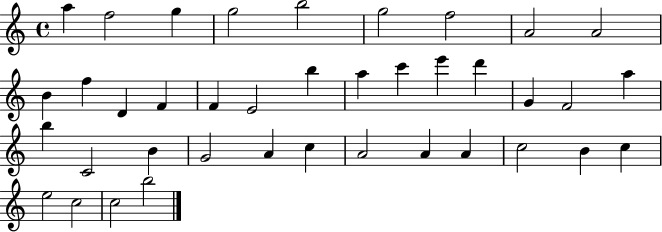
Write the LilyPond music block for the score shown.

{
  \clef treble
  \time 4/4
  \defaultTimeSignature
  \key c \major
  a''4 f''2 g''4 | g''2 b''2 | g''2 f''2 | a'2 a'2 | \break b'4 f''4 d'4 f'4 | f'4 e'2 b''4 | a''4 c'''4 e'''4 d'''4 | g'4 f'2 a''4 | \break b''4 c'2 b'4 | g'2 a'4 c''4 | a'2 a'4 a'4 | c''2 b'4 c''4 | \break e''2 c''2 | c''2 b''2 | \bar "|."
}